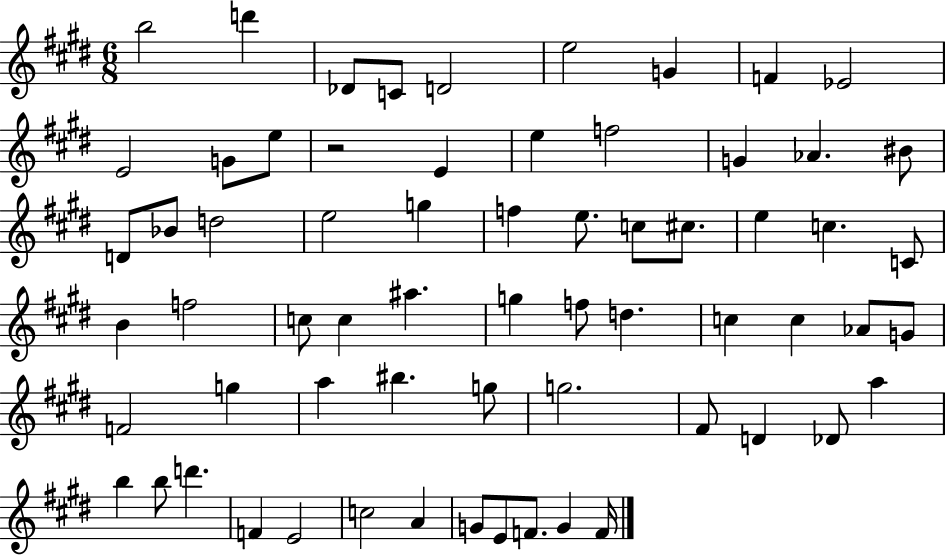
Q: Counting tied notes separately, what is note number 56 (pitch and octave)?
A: F4